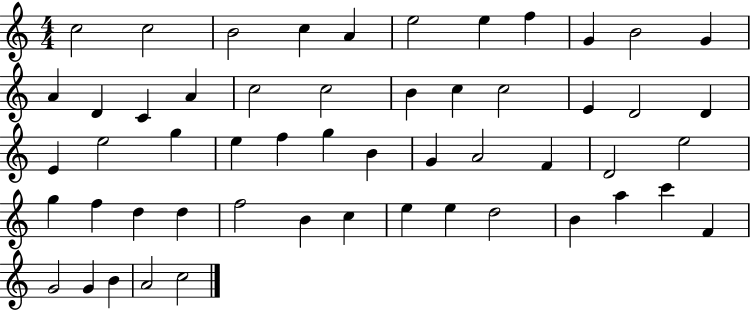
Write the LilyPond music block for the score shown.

{
  \clef treble
  \numericTimeSignature
  \time 4/4
  \key c \major
  c''2 c''2 | b'2 c''4 a'4 | e''2 e''4 f''4 | g'4 b'2 g'4 | \break a'4 d'4 c'4 a'4 | c''2 c''2 | b'4 c''4 c''2 | e'4 d'2 d'4 | \break e'4 e''2 g''4 | e''4 f''4 g''4 b'4 | g'4 a'2 f'4 | d'2 e''2 | \break g''4 f''4 d''4 d''4 | f''2 b'4 c''4 | e''4 e''4 d''2 | b'4 a''4 c'''4 f'4 | \break g'2 g'4 b'4 | a'2 c''2 | \bar "|."
}